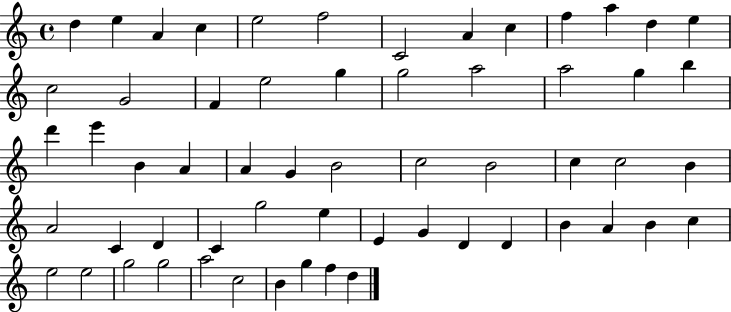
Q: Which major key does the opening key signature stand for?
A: C major